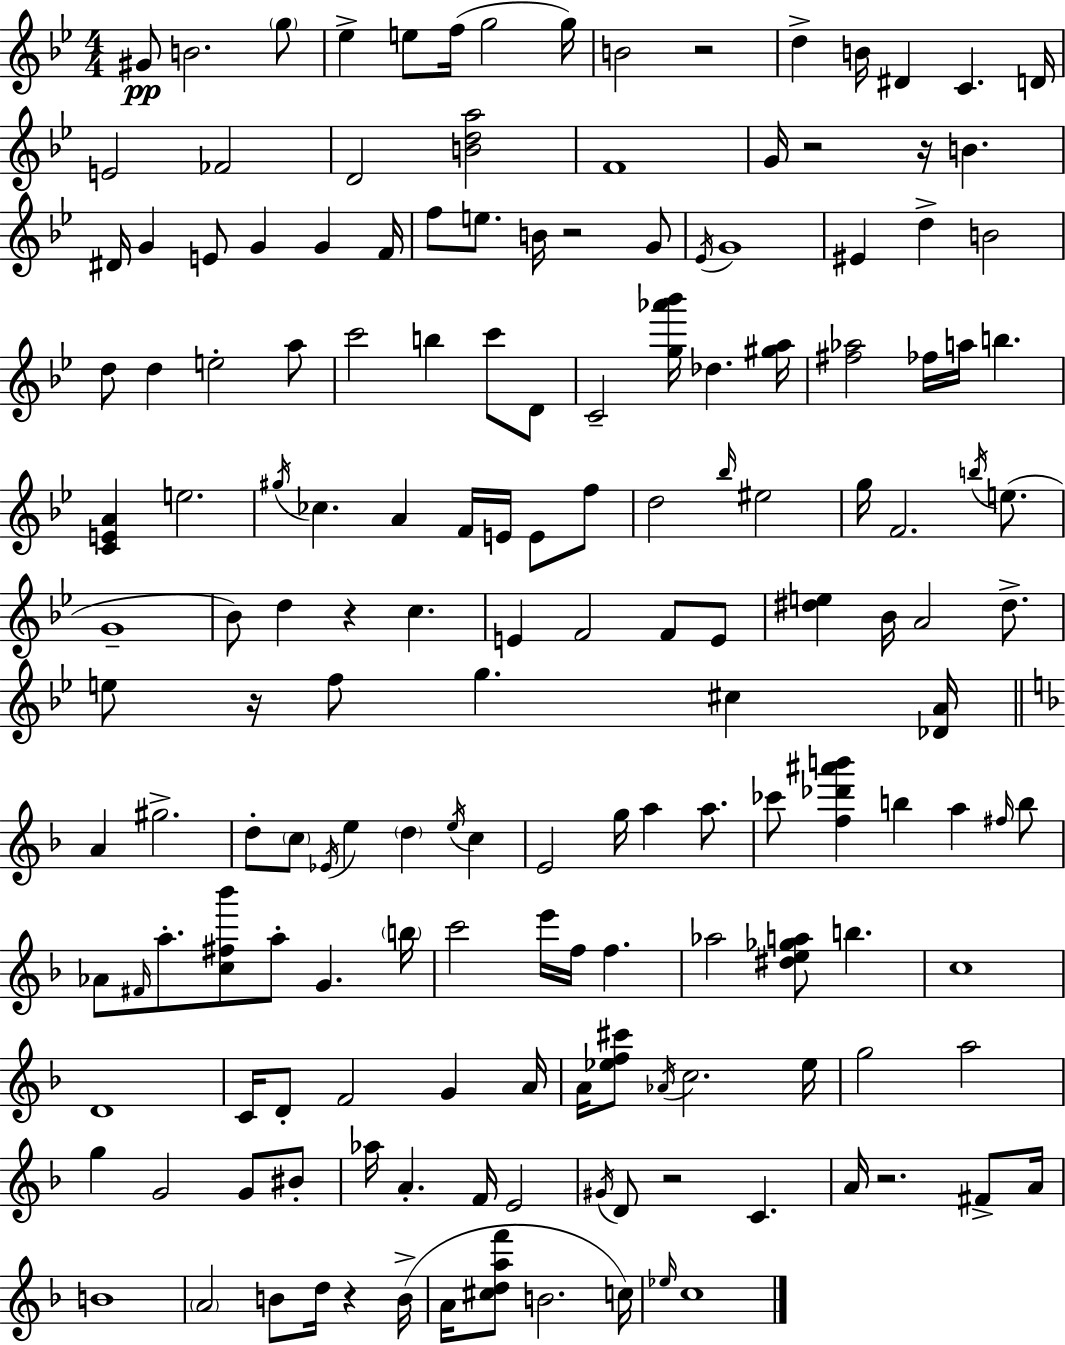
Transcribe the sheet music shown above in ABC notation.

X:1
T:
M:4/4
L:1/8
K:Bb
!pp!^G =B6 =g | !accent!e2 =e (f/2 g4 g/2) | =B4 z4 | !accent!d2 =B/2 ^D2 C3 =D/2 |
=E4 _F4 | D4 [=Bda]4 | F8 | G/2 z4 z/2 =B3 |
^D/2 G2 =E G2 G2 F/2 | f =e3/2 =B/2 z4 G | {/E/2} G8 | ^E2 !accent!d2 =B4 |
d d2 .=e4 a | c'4 =b2 c' D | !tenuto!C4 [g_a'b']/2 _d3 [^g=a]/2 | [^f_a]4 _f/2 =a/2 =b3 |
[C=EA]2 =e6 | {/^g/2} _c3 A2 F/2 =E/2 =E f | d4 {b/2} ^e4 | g/2 F6 {/=b/2} (=e3/2 |
!tenuto!G8 | B) d2 z2 c3 | =E2 F4 F =E | [^d=e]2 B/2 A4 !accent!^d3/2 |
=e z/2 f g3 ^c2 [_DA]/2 ||
K:F
A2 !accent!^g6 | .d c {/_E/2} =e2 d2 {/=e/2} c2 | E4 g/2 a2 a3/2 | _c' [f_d'^a'=b']2 =b2 =a2 {^f/2} =b |
_A {^F/2} .=a3/2 [c^fb'] .=a G3 =b/2 | c'4 e'/2 f/2 f3 | _a4 [^de_g=a] =b3 | c8 |
D8 | C/2 .D F4 G2 A/2 | A/2 [_ef^c'] {/_A/2} =c6 _e/2 | g4 a4 |
g2 G4 G .^B | _a/2 .=A3 F/2 E4 | {/^G/2} D z4 C3 | A/2 z6 !accent!^F A/2 |
=B8 | A4 =B d/2 z2 (!accent!=B/2 | A/2 [^cdaf'] =B6 =c/2) | {_e/2} c8 |]